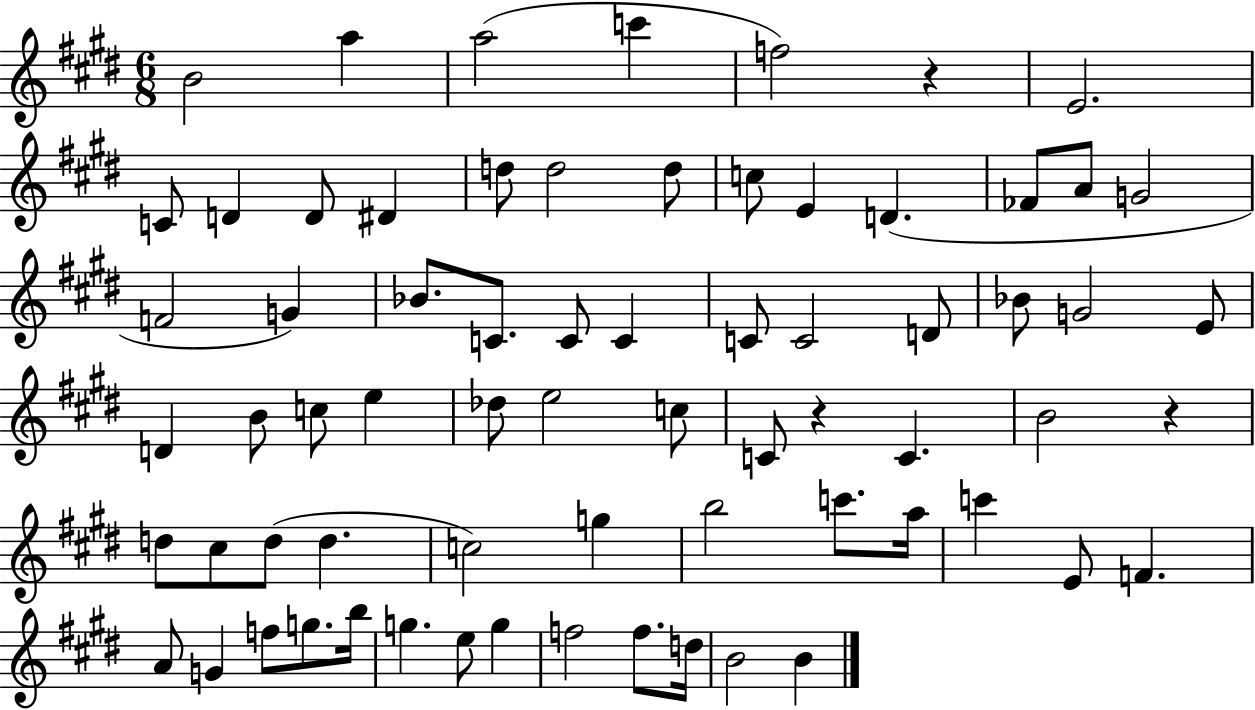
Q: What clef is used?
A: treble